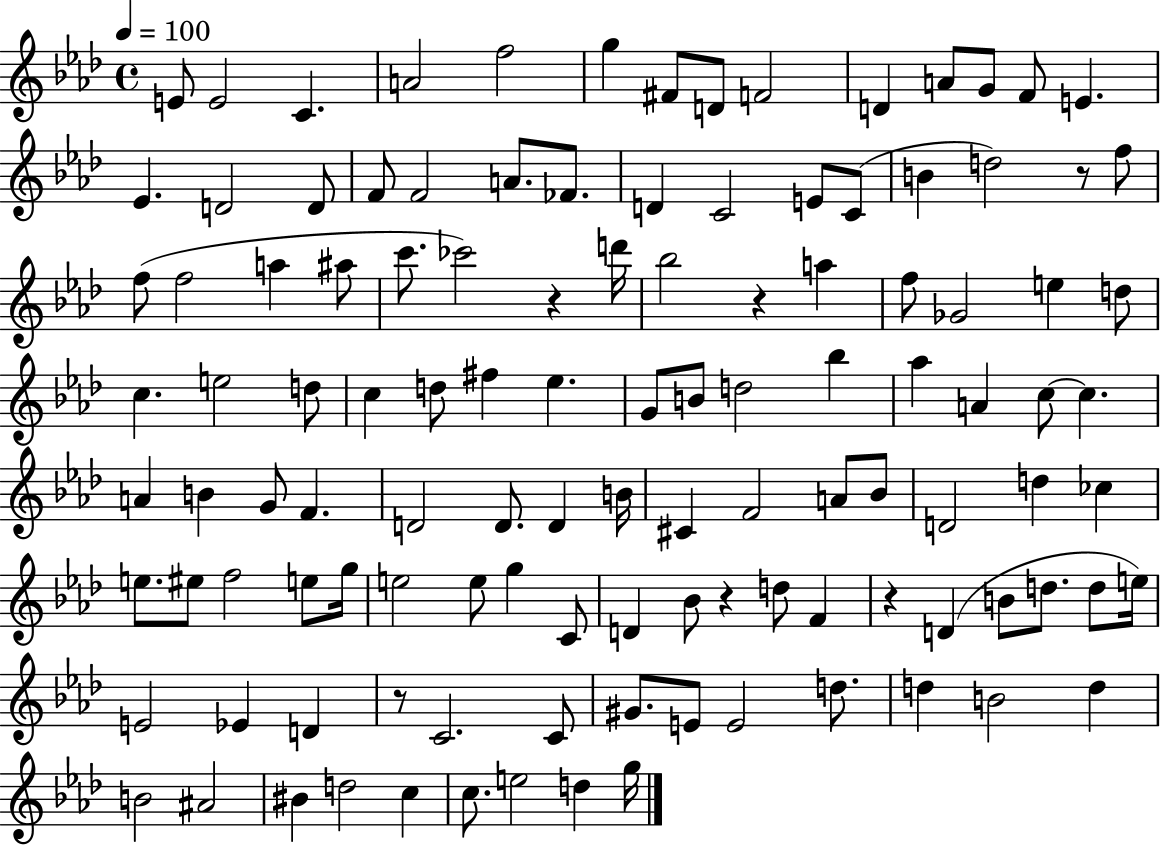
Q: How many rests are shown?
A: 6